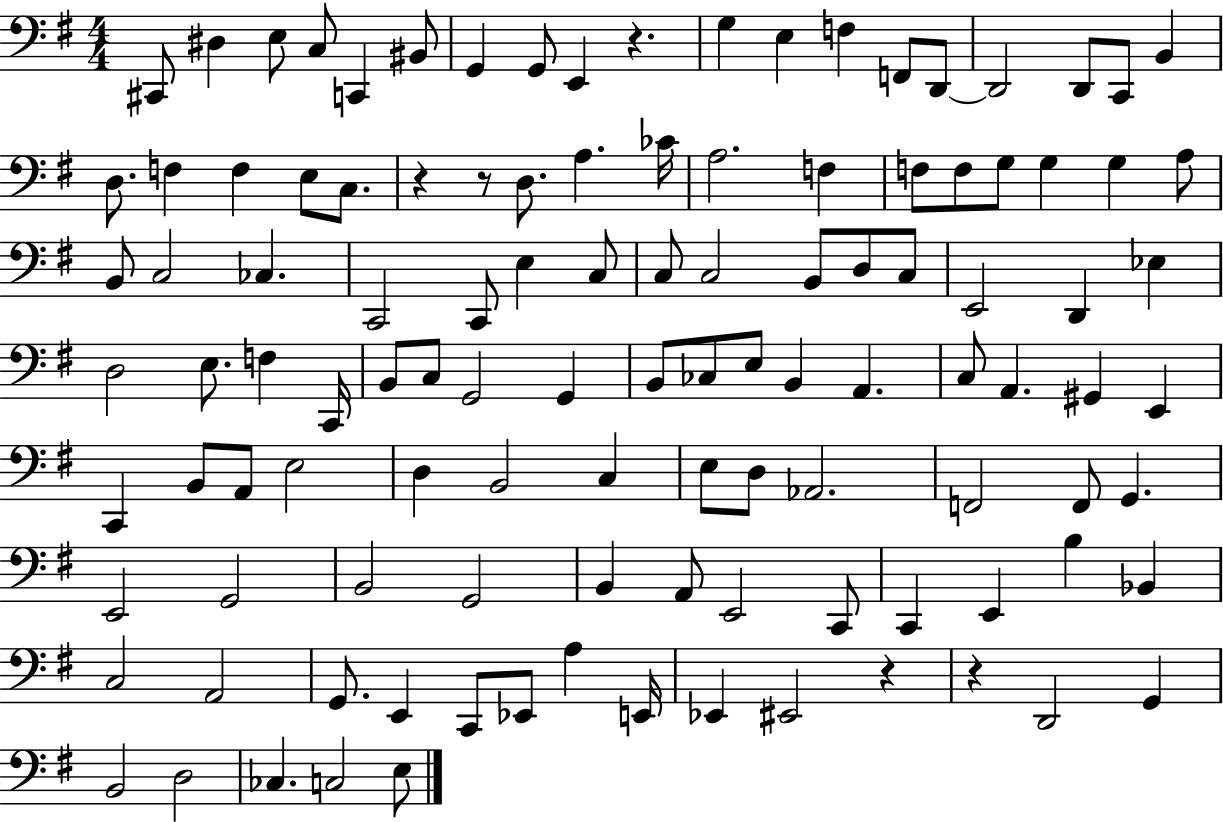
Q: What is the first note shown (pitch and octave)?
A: C#2